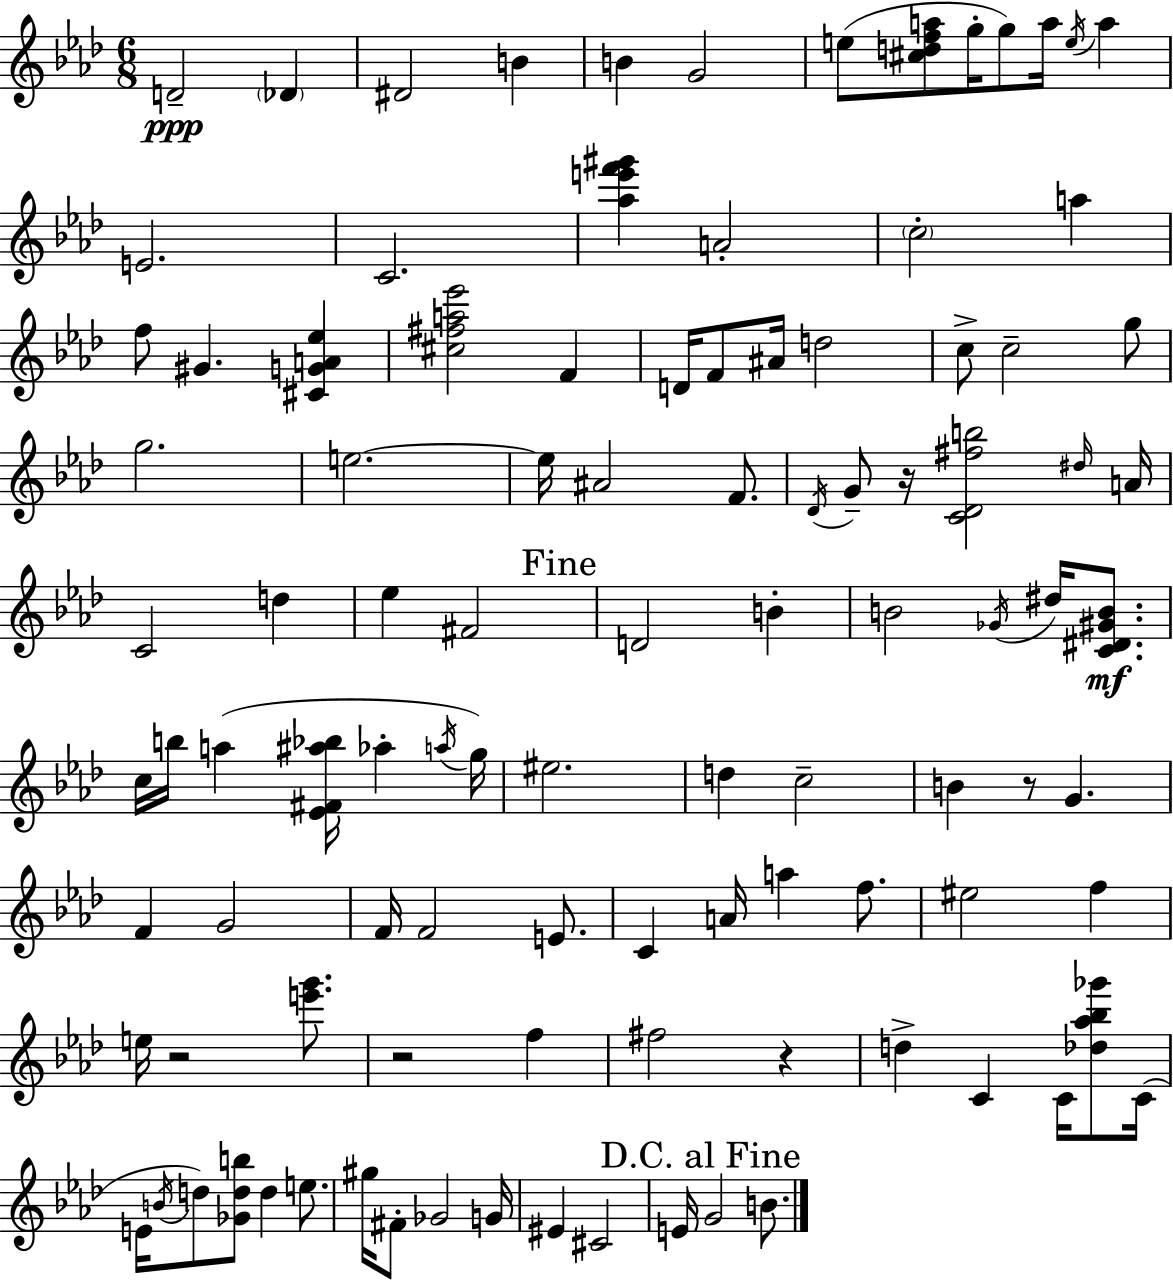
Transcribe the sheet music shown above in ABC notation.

X:1
T:
M:6/8
L:1/8
K:Fm
!ppp!!tenuto!=D4 _D2 | ^D4 =B2 | =B2 G4 | (=e [^c=df=a] .g/2 g) =a/2 {/=e/2} =a2 |
=E6 | C6 | [a=e'f'^g']2 .=A4 | .c4 =a2 |
f ^G3 [^C=G=Ae]2 | [^c^f=ae']4 =F2 | =D/2 F ^A/2 =d4 | !accent!c !tenuto!c4 g |
g6 | =e6- | =e/2 ^A4 F3/2 | {/D/2} !tenuto!G z/2 [CD^f=b]4 {^d/2} =A/2 |
C4 =d2 | e2 ^F4 "^Fine"| =D4 .=B2 | =B4 {/_G/2} ^d/2 !mf![C^D^G=B]3/2 |
c/2 =b/2 (=a2 [E^F^a_b]/2 ._a2 {/=a/2} g/2) | ^e6 | =d2 !tenuto!c4 | =B2 z G3 |
F2 G4 | F/2 F4 =E3/2 | C2 =A/2 =a2 f3/2 | ^e4 f2 |
=e/2 z4 [=e'g']3/2 | z4 f2 | ^f4 z2 | !accent!=d2 C2 C/2 [_dab_g'] (C/2 |
=E/2 {/=B/2} =d) [_G=d=b] =d2 =e3/2 | ^g/2 .^F _G4 =G/2 | ^E2 ^C4 | =E/2 G4 =B3/2 "^D.C. al Fine"|]